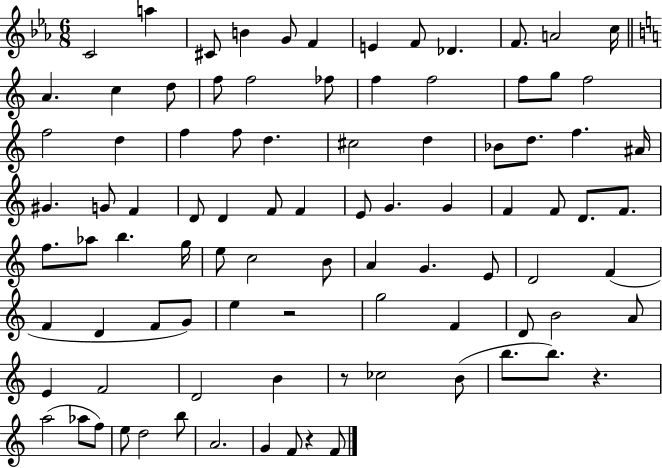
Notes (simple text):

C4/h A5/q C#4/e B4/q G4/e F4/q E4/q F4/e Db4/q. F4/e. A4/h C5/s A4/q. C5/q D5/e F5/e F5/h Fb5/e F5/q F5/h F5/e G5/e F5/h F5/h D5/q F5/q F5/e D5/q. C#5/h D5/q Bb4/e D5/e. F5/q. A#4/s G#4/q. G4/e F4/q D4/e D4/q F4/e F4/q E4/e G4/q. G4/q F4/q F4/e D4/e. F4/e. F5/e. Ab5/e B5/q. G5/s E5/e C5/h B4/e A4/q G4/q. E4/e D4/h F4/q F4/q D4/q F4/e G4/e E5/q R/h G5/h F4/q D4/e B4/h A4/e E4/q F4/h D4/h B4/q R/e Cb5/h B4/e B5/e. B5/e. R/q. A5/h Ab5/e F5/e E5/e D5/h B5/e A4/h. G4/q F4/e R/q F4/e